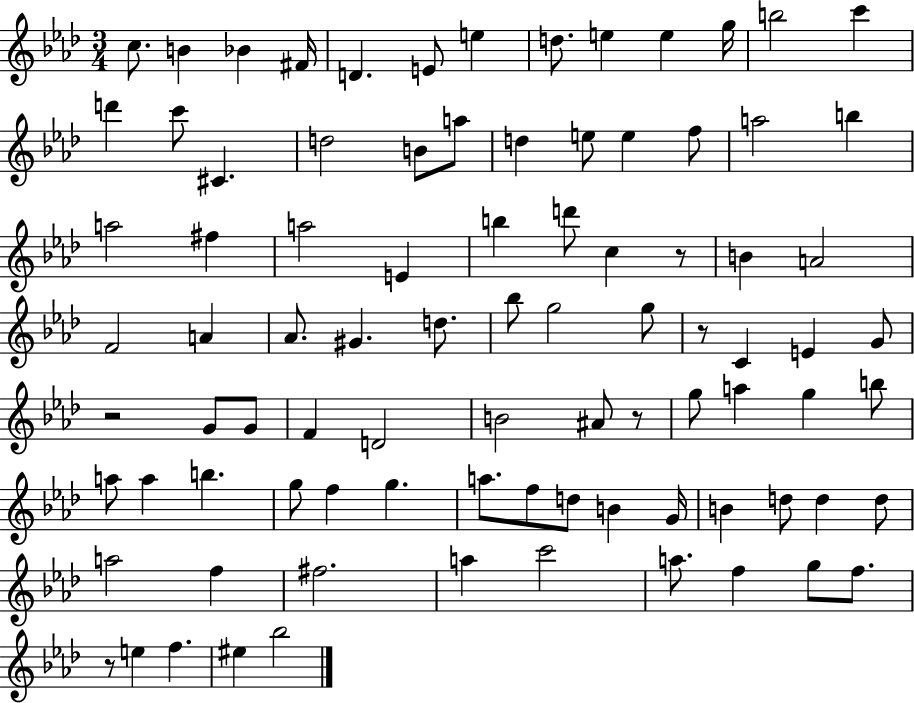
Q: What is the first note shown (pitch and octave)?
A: C5